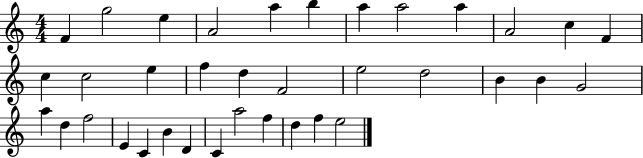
X:1
T:
M:4/4
L:1/8
K:C
F2 g4 e2 | A4 a2 b2 | a2 a4 a2 | A4 c2 F2 |
c2 c4 e2 | f2 d2 F4 | e4 d4 | B2 B2 G4 |
a2 d2 f4 | E2 C2 B2 D2 | C2 a4 f2 | d2 f2 e4 |]